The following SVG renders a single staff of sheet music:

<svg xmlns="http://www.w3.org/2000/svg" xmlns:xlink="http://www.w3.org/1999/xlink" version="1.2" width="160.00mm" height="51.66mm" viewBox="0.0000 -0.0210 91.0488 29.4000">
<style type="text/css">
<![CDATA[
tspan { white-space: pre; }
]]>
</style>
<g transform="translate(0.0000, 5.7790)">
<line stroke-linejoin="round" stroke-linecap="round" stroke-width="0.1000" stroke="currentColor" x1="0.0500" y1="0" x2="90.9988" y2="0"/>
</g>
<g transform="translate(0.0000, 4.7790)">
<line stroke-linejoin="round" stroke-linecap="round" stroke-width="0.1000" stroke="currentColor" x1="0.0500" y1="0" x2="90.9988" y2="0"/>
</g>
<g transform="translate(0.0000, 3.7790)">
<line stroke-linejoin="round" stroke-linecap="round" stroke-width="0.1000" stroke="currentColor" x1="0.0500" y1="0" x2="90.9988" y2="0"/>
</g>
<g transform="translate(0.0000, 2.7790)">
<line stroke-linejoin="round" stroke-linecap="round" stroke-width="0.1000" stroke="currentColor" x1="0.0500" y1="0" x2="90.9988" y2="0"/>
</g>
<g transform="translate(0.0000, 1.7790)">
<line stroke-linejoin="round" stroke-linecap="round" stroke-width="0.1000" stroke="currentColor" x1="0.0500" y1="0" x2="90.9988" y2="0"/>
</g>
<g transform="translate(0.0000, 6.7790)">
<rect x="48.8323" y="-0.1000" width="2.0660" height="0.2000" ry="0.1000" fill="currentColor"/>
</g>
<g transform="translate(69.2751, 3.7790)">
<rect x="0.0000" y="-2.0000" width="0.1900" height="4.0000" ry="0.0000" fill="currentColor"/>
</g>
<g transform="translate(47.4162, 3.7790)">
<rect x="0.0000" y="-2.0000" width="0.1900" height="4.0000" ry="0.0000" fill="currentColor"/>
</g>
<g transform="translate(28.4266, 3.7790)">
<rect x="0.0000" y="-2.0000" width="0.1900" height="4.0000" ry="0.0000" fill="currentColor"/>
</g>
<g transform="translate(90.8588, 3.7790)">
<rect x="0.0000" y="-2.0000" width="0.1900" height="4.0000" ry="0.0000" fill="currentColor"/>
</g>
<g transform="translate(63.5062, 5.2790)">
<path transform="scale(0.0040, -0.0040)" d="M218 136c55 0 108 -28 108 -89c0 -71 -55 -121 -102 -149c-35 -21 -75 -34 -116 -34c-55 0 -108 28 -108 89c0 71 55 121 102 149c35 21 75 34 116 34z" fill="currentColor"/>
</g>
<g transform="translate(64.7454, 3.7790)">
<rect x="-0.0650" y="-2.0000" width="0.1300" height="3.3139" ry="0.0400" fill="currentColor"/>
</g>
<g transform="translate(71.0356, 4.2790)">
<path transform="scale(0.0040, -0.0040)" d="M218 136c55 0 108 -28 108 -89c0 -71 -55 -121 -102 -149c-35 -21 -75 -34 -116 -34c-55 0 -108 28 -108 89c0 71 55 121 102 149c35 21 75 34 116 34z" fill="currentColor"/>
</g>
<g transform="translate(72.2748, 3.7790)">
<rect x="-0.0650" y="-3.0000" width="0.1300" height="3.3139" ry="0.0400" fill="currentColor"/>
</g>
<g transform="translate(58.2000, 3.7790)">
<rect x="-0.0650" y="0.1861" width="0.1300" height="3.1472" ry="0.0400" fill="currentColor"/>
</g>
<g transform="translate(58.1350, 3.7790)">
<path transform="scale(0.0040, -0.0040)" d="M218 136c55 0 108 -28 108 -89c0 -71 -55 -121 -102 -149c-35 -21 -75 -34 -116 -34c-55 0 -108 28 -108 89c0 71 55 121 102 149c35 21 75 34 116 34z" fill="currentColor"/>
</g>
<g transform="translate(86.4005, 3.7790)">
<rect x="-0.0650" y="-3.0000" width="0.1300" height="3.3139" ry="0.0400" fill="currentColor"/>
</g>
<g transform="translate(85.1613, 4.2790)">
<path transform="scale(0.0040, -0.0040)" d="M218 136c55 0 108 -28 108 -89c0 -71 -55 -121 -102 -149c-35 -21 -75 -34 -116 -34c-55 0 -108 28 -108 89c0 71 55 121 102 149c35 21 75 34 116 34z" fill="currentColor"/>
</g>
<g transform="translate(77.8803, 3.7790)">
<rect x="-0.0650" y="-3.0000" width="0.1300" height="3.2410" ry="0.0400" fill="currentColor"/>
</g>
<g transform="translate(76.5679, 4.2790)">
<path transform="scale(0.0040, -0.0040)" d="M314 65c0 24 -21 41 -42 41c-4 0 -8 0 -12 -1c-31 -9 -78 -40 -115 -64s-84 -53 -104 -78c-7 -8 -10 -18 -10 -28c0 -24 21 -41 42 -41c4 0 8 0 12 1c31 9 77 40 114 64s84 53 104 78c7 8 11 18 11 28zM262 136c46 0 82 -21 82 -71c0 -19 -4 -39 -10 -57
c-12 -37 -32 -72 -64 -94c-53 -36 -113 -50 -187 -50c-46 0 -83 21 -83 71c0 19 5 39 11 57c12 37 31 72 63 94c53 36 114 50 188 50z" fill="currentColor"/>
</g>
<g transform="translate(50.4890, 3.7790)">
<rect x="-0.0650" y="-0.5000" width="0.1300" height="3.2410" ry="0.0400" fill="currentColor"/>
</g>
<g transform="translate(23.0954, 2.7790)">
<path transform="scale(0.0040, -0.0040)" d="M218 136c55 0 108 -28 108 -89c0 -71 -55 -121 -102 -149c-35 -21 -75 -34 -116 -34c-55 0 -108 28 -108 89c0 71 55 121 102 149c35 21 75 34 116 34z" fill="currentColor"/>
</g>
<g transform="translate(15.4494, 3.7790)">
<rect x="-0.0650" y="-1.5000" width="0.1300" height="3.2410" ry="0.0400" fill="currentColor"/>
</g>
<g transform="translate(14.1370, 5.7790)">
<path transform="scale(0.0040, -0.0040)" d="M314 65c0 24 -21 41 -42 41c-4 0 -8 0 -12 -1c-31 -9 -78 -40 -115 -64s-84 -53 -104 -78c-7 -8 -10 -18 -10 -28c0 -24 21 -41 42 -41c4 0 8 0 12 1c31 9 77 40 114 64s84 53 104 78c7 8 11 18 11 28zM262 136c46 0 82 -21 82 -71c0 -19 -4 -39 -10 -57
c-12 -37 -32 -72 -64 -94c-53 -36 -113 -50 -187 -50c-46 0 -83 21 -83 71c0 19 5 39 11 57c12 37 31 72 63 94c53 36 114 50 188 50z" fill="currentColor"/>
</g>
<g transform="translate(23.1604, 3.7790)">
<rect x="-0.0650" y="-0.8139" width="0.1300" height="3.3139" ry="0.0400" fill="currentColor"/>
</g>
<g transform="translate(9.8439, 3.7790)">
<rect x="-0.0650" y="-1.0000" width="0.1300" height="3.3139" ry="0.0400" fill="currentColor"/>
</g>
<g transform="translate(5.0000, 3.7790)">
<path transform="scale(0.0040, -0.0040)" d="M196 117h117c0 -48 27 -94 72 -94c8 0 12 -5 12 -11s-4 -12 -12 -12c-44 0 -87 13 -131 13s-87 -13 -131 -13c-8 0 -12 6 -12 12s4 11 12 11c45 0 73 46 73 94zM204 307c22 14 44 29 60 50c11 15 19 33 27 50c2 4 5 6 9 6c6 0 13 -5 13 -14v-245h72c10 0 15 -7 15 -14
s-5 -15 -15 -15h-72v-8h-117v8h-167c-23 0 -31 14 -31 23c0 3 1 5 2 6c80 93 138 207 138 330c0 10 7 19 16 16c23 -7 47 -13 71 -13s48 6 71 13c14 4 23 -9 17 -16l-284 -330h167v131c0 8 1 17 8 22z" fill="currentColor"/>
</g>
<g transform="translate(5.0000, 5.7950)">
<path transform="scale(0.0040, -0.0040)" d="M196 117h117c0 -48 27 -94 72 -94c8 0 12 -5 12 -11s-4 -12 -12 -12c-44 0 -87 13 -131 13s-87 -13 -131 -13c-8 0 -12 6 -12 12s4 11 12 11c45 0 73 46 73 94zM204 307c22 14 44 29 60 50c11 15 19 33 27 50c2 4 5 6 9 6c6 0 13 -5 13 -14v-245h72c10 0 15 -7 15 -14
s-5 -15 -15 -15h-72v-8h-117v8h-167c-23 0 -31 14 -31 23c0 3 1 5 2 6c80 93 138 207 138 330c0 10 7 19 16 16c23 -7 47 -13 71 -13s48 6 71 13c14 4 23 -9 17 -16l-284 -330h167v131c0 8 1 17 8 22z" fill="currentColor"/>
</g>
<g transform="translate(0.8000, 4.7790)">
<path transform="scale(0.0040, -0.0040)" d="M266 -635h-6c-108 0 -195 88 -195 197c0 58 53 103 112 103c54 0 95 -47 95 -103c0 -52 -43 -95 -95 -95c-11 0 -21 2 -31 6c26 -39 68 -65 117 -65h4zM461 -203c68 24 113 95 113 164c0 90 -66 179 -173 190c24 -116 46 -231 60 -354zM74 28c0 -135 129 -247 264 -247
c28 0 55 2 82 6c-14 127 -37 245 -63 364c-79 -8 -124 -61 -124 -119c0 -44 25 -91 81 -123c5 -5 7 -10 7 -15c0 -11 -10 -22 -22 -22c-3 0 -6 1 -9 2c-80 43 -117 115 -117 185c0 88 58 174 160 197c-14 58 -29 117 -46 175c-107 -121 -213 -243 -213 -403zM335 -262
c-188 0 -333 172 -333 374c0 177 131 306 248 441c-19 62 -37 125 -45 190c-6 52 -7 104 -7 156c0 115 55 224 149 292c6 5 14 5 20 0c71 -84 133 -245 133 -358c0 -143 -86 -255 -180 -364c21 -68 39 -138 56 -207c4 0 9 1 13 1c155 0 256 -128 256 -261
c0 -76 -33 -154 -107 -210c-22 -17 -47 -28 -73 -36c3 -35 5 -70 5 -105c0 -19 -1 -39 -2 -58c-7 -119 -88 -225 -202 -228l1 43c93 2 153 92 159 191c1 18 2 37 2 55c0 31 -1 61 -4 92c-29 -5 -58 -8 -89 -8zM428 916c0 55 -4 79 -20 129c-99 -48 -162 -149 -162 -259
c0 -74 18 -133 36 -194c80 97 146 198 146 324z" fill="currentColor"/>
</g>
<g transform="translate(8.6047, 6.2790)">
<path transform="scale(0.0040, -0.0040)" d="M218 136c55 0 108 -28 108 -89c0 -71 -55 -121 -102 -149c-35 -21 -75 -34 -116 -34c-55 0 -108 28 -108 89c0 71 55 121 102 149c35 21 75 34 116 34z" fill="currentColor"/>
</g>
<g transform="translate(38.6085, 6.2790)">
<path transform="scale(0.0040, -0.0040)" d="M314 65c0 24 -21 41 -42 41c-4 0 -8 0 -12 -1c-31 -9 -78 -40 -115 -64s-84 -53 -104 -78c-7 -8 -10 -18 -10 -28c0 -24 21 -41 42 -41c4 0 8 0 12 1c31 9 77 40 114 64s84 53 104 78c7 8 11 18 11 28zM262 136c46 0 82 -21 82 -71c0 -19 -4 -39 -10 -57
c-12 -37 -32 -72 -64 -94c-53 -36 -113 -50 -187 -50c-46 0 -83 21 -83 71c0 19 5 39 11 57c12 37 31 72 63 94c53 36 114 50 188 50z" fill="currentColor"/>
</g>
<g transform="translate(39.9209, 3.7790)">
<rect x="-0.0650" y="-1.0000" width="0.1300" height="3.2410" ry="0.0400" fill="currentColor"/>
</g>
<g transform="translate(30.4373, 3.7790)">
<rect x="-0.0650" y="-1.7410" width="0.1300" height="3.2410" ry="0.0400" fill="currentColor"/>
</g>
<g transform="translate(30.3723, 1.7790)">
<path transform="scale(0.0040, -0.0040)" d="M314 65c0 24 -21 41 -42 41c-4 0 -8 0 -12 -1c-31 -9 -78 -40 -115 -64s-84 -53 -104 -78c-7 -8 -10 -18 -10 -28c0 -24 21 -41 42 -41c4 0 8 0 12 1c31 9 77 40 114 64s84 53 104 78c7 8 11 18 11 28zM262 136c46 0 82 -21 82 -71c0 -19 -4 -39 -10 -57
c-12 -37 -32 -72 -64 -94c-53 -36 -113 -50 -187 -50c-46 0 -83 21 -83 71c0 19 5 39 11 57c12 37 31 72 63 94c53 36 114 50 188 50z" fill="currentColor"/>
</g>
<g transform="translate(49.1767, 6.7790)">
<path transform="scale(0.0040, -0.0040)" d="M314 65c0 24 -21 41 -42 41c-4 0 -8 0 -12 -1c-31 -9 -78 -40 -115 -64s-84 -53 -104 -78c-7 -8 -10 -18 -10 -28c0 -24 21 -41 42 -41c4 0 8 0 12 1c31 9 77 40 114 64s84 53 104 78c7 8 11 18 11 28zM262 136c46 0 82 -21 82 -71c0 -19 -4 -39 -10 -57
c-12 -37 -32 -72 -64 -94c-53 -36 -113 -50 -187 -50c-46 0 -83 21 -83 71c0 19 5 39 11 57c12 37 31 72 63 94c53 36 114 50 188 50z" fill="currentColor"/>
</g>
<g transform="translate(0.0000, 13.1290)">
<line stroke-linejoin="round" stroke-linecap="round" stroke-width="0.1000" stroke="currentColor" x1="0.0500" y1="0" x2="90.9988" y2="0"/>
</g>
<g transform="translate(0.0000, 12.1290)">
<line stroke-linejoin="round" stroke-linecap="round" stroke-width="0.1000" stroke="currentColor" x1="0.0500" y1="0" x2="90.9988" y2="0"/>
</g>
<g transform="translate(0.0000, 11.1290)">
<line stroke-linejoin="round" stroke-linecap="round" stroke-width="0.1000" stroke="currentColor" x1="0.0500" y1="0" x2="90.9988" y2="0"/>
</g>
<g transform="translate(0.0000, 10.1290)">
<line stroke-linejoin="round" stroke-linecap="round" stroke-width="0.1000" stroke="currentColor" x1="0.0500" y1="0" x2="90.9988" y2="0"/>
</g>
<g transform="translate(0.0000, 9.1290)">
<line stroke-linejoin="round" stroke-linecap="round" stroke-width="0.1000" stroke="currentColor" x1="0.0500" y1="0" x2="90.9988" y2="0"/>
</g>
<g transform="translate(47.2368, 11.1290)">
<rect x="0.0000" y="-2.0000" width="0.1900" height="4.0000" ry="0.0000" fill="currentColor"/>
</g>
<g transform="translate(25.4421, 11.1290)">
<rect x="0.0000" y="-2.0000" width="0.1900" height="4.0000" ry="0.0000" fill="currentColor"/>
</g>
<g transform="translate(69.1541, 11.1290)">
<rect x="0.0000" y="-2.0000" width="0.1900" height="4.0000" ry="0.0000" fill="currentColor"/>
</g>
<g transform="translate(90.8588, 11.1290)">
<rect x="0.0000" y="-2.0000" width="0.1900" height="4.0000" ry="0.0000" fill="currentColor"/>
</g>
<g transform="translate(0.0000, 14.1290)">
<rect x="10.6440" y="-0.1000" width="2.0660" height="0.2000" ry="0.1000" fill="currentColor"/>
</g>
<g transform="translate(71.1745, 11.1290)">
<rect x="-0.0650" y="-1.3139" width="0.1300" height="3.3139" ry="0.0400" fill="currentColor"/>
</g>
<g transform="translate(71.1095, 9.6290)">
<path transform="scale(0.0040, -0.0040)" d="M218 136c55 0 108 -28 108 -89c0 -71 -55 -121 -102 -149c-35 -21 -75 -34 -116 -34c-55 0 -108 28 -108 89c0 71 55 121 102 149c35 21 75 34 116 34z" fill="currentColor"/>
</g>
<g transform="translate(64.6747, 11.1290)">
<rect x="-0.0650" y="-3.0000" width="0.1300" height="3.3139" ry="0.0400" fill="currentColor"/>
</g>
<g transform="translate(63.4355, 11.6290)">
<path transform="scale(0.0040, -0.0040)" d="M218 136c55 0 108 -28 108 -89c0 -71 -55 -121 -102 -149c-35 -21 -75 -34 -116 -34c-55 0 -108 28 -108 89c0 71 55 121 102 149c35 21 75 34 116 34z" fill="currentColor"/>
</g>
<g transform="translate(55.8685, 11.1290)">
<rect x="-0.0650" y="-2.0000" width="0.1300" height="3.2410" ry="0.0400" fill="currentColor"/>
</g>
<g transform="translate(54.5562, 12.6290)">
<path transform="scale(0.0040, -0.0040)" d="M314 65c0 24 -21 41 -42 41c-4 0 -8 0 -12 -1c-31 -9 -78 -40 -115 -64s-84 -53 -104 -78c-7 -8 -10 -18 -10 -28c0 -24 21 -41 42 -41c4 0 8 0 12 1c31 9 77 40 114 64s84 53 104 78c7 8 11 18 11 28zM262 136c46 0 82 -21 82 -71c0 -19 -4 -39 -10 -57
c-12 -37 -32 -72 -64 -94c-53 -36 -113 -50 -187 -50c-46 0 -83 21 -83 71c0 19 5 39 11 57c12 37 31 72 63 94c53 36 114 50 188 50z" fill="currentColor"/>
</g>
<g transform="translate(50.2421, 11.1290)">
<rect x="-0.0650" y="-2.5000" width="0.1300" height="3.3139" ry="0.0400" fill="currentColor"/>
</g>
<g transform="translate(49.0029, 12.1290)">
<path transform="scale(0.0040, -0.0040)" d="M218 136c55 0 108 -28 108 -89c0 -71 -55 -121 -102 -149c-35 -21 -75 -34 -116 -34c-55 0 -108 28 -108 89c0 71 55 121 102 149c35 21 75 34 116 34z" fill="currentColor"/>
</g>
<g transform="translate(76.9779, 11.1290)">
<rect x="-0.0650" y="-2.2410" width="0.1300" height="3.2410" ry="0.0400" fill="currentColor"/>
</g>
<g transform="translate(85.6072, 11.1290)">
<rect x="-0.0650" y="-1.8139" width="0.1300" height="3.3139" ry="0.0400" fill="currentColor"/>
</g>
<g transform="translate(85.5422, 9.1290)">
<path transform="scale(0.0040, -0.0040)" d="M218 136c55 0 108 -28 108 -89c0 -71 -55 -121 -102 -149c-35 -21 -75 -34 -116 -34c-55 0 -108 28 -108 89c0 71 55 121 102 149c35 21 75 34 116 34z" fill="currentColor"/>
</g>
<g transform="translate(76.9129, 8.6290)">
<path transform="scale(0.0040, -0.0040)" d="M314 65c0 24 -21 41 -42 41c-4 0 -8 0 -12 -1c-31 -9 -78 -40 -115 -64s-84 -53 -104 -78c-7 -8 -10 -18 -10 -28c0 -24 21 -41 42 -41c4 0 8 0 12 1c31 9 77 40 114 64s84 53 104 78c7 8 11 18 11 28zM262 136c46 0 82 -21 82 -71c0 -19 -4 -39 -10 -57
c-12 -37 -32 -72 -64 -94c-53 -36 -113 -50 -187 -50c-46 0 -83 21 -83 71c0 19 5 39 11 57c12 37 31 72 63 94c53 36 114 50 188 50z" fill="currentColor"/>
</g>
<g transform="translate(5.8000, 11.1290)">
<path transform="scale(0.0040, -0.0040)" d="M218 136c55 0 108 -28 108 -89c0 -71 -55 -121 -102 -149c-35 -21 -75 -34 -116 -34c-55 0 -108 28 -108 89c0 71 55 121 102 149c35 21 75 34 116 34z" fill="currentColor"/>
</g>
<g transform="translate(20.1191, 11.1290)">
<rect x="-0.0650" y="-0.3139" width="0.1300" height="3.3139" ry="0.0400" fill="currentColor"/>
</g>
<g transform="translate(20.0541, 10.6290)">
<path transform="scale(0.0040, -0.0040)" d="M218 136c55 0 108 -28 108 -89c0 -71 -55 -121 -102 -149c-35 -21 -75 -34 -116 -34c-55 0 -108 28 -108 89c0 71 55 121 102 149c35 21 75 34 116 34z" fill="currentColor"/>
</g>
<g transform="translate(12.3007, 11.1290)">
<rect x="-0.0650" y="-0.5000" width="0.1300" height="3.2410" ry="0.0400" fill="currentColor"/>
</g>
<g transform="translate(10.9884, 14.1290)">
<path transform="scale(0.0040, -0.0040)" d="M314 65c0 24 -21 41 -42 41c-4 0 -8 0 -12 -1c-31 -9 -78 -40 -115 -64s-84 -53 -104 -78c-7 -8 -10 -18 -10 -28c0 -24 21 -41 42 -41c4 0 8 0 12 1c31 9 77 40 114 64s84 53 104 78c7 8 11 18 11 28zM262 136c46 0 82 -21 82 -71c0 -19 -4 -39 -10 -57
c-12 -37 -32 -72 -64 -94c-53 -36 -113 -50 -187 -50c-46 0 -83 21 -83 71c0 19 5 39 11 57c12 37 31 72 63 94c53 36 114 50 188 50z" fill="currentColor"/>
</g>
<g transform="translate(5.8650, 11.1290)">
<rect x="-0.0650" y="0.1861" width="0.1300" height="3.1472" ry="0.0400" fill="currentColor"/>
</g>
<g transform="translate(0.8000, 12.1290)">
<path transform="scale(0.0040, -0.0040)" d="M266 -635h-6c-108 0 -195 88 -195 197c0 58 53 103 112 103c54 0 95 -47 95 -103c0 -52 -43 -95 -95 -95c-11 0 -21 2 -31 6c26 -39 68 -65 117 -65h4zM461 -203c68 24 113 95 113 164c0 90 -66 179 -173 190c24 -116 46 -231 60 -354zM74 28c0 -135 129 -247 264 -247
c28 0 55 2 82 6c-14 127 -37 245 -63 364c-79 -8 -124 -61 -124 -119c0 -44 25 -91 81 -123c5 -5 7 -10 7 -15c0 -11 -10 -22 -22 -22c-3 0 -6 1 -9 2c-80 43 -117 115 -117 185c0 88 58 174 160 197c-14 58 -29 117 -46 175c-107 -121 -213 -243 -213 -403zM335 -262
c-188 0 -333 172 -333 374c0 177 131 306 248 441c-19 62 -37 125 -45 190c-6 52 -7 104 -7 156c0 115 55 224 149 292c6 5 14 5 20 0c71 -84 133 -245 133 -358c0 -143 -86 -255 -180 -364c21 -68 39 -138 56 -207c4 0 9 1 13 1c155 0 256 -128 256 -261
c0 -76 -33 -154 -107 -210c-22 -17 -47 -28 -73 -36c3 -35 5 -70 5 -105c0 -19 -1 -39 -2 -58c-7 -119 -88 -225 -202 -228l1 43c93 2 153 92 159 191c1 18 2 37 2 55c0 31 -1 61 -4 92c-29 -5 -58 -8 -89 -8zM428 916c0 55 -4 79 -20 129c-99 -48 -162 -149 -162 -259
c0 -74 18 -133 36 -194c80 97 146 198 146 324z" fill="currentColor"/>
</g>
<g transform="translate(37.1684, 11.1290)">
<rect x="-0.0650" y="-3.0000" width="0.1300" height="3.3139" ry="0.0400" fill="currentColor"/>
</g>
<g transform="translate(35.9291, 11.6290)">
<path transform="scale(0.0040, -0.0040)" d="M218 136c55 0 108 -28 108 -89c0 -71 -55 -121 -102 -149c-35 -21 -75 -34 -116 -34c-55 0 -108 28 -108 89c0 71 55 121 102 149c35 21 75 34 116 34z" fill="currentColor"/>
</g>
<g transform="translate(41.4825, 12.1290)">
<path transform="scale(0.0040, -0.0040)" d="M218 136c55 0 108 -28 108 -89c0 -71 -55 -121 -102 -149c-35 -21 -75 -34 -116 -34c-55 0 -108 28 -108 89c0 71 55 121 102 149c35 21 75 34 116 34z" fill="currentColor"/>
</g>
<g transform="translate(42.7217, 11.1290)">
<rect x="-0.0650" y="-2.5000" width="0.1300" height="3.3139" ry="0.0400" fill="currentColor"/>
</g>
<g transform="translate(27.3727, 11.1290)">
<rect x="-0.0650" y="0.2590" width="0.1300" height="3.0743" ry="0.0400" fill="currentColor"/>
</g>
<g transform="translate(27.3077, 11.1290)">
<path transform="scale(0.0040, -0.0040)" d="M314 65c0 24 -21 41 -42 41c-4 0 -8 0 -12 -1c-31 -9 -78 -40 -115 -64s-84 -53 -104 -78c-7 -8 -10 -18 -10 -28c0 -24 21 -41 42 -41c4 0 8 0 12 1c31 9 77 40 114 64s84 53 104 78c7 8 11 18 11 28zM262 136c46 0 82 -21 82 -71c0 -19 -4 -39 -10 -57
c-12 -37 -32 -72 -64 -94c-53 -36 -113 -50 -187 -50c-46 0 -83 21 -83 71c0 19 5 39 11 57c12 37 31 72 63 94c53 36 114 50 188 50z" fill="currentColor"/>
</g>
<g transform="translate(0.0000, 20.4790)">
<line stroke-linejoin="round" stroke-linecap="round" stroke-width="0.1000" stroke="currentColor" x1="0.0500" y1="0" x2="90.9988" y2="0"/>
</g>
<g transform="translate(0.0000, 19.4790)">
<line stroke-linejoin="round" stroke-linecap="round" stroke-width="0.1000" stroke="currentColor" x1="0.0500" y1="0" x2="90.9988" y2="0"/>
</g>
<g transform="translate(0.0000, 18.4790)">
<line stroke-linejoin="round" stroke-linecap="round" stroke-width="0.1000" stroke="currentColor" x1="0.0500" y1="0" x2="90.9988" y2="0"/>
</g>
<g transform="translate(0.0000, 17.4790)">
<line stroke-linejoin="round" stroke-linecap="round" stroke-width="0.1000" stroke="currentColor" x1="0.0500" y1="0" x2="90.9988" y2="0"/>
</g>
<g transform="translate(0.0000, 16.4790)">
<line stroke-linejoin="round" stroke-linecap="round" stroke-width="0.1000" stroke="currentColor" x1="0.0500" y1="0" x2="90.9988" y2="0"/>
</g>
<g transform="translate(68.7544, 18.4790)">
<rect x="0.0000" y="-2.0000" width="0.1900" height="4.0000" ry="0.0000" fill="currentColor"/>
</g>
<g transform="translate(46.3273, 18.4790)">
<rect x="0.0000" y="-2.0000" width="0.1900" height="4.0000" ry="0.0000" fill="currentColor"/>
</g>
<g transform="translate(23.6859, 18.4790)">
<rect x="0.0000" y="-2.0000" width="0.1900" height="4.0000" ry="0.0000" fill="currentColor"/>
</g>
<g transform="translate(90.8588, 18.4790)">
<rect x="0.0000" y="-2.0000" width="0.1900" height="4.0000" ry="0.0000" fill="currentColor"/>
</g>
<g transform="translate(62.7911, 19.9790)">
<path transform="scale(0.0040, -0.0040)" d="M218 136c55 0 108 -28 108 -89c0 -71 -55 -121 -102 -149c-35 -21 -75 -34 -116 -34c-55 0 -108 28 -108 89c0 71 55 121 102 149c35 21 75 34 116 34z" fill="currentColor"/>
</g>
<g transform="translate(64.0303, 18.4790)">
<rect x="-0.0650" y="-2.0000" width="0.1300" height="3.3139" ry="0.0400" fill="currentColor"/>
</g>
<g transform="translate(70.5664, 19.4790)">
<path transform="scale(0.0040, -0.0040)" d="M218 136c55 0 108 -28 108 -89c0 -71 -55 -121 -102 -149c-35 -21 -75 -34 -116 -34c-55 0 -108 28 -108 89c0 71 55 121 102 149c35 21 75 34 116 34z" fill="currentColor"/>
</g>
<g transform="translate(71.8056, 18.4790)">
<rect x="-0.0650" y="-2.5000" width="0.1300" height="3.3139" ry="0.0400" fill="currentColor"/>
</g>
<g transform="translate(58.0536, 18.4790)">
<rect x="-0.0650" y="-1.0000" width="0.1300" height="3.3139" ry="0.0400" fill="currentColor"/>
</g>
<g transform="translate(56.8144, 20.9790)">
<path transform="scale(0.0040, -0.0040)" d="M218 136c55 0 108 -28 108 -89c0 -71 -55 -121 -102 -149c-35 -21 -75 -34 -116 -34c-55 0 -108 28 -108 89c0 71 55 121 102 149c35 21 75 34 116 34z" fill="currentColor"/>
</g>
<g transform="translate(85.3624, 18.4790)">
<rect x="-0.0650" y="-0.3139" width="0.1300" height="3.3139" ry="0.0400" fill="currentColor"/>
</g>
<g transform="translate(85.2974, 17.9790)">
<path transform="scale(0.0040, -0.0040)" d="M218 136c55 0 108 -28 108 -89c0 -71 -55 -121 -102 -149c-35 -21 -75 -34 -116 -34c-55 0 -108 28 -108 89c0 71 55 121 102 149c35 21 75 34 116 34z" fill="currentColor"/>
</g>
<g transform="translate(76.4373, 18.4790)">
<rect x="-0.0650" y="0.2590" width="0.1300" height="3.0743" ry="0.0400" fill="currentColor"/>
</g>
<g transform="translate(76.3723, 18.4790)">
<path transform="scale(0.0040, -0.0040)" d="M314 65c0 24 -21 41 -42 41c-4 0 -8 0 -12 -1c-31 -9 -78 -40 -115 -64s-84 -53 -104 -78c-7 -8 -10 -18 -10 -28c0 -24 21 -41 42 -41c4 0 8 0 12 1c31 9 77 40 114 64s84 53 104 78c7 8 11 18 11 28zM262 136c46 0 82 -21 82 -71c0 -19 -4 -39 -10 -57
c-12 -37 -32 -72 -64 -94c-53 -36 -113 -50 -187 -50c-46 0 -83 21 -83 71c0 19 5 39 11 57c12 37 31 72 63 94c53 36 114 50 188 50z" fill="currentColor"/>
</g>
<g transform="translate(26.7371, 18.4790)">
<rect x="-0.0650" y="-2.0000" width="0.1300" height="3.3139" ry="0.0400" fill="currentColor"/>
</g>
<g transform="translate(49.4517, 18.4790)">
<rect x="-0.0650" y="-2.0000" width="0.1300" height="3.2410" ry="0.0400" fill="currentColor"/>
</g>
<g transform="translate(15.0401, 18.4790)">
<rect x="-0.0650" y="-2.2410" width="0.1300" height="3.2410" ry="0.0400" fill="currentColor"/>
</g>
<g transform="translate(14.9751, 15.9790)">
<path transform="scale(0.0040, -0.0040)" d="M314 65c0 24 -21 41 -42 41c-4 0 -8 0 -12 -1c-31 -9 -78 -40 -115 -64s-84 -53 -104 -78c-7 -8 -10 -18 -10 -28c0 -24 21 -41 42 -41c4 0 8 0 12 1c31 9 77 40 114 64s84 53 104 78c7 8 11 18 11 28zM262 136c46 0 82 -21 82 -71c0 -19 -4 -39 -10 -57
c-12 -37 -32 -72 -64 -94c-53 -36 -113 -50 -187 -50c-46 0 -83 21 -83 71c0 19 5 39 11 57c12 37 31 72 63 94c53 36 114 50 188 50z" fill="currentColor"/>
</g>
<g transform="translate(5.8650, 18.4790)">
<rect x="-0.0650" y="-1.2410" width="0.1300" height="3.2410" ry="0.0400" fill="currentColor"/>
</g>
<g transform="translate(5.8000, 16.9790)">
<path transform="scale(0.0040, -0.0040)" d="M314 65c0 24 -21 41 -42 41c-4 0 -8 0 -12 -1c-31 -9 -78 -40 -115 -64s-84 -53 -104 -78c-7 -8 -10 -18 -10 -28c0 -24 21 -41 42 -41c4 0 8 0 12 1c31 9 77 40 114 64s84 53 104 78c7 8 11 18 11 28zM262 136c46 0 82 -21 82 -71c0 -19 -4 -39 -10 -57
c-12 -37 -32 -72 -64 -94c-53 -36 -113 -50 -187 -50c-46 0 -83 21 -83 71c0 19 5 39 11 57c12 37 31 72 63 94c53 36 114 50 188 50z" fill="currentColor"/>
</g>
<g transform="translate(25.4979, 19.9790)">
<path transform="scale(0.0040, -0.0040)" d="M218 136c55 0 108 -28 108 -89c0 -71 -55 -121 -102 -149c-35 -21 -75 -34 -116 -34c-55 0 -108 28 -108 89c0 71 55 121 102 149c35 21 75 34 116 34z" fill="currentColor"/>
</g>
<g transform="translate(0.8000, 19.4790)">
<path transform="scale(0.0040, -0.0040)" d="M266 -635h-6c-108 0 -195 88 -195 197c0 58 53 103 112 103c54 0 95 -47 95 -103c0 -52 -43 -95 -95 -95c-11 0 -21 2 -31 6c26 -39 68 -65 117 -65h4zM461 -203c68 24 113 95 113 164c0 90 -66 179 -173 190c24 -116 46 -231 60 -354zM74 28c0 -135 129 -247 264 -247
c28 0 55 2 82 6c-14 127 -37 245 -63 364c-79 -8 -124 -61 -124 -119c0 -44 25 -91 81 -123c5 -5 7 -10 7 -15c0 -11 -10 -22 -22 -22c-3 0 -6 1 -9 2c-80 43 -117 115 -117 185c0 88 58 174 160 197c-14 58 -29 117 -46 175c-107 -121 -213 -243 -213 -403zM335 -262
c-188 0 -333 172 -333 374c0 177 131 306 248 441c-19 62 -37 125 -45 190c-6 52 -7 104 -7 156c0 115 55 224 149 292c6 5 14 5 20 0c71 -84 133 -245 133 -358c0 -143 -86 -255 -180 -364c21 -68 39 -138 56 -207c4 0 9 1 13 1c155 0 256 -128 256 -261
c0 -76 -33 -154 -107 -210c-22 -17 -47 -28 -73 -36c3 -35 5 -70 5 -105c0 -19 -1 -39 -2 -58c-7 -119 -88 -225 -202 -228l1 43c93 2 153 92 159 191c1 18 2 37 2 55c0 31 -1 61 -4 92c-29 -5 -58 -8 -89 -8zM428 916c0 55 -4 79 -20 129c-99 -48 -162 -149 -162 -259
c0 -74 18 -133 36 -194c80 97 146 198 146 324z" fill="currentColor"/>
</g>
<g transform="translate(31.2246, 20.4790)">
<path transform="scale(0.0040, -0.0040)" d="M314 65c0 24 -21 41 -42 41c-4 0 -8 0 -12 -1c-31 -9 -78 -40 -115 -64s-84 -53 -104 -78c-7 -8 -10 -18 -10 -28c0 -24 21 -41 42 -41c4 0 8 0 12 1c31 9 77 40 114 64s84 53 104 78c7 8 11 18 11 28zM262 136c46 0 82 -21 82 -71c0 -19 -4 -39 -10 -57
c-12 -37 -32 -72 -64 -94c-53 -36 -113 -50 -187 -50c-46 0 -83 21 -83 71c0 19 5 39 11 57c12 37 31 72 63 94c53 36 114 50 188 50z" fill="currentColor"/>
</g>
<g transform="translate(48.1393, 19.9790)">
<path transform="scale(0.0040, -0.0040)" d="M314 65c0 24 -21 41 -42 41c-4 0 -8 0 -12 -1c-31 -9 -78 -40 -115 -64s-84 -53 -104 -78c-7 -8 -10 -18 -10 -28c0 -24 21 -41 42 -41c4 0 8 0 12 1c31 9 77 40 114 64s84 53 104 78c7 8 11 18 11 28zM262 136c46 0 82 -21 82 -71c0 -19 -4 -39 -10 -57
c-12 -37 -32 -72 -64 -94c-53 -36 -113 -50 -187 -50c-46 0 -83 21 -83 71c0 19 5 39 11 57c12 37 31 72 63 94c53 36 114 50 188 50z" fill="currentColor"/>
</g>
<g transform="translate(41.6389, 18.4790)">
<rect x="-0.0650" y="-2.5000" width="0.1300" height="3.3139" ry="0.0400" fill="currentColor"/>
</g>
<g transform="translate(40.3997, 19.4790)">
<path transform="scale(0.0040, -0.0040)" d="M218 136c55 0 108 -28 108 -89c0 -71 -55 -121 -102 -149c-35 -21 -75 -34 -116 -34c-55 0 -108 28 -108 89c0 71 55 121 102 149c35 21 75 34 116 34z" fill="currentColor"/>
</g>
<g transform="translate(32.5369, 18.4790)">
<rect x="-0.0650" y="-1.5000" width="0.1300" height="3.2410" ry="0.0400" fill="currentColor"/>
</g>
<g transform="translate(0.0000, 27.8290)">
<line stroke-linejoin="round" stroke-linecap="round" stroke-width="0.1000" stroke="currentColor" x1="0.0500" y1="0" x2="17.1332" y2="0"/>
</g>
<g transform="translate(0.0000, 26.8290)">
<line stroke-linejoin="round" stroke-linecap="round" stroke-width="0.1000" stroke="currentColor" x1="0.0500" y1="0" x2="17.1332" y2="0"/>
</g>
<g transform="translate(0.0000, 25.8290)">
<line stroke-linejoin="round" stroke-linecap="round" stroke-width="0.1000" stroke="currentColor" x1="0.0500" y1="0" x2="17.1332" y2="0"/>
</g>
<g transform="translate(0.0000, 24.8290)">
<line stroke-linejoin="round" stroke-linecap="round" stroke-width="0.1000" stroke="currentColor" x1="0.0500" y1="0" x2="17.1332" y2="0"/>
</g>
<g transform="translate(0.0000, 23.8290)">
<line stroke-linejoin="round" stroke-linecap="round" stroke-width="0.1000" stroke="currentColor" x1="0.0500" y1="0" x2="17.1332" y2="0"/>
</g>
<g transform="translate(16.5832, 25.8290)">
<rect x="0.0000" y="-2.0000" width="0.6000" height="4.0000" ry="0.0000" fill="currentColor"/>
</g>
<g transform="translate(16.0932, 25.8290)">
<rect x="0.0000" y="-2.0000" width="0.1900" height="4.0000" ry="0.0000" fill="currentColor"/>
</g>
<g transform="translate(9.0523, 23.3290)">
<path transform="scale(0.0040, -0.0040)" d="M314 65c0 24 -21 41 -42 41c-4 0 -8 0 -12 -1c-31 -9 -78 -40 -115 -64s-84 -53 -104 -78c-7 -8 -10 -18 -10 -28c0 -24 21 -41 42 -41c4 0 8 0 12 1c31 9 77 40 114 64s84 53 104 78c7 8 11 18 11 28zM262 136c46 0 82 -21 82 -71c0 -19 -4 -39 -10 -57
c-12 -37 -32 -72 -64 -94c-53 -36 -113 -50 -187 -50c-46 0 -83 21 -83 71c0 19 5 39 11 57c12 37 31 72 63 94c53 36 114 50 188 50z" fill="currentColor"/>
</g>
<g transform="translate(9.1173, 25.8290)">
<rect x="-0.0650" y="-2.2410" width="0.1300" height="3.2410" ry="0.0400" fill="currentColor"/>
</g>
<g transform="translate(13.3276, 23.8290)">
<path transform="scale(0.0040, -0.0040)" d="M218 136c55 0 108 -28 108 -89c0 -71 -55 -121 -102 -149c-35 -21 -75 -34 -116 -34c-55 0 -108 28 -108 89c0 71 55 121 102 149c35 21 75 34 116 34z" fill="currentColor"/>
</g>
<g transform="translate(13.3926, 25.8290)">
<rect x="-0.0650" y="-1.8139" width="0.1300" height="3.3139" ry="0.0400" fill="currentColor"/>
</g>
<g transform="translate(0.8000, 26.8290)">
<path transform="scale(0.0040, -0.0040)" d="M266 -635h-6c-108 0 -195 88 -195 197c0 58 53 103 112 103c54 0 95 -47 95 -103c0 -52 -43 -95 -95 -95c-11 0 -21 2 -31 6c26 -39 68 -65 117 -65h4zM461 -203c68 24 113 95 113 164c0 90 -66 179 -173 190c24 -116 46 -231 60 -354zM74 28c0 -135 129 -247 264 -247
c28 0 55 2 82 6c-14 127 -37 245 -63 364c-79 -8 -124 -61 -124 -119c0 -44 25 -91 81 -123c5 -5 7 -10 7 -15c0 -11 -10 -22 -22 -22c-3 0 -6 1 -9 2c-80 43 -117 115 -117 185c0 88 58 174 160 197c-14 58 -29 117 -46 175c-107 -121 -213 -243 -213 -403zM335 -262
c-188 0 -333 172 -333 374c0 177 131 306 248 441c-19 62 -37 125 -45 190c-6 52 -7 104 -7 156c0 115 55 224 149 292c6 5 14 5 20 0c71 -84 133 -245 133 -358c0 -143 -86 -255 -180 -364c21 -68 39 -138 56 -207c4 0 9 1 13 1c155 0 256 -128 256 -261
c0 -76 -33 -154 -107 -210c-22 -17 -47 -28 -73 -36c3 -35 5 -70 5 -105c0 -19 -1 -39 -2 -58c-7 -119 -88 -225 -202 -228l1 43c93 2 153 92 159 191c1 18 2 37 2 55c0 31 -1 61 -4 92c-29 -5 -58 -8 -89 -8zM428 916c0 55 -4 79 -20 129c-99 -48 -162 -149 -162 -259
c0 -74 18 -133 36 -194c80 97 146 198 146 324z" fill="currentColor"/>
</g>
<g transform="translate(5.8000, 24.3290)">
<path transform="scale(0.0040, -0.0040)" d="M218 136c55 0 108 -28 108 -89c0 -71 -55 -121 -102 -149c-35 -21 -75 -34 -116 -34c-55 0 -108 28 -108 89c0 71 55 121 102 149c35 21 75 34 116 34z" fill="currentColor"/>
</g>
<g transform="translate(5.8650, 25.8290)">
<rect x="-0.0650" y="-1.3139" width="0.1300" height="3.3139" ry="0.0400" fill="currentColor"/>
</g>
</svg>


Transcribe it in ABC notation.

X:1
T:
M:4/4
L:1/8
K:C
D2 E4 d2 | f4 D4 | C4 B2 F2 | A2 A4 A2 |
B2 C4 c2 | B4 A2 G2 | G2 F4 A2 | e2 g4 f2 |
e4 g4 | F2 E4 G2 | F4 D2 F2 | G2 B4 c2 |
e2 g4 f2 |]